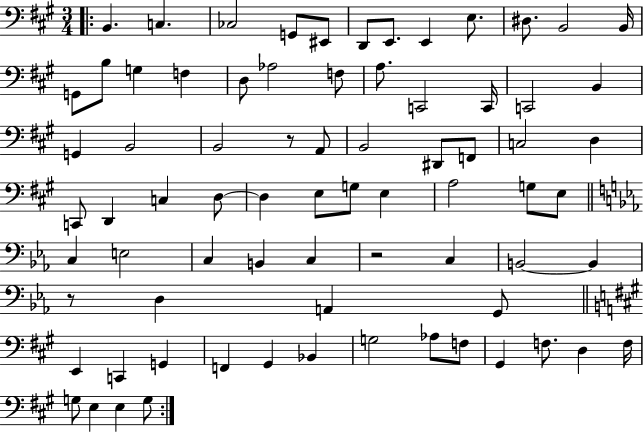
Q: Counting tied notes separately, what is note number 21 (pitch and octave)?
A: C2